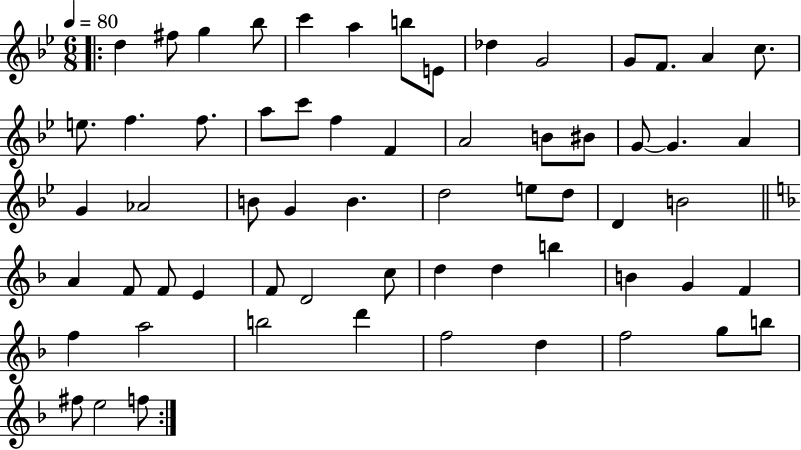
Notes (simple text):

D5/q F#5/e G5/q Bb5/e C6/q A5/q B5/e E4/e Db5/q G4/h G4/e F4/e. A4/q C5/e. E5/e. F5/q. F5/e. A5/e C6/e F5/q F4/q A4/h B4/e B#4/e G4/e G4/q. A4/q G4/q Ab4/h B4/e G4/q B4/q. D5/h E5/e D5/e D4/q B4/h A4/q F4/e F4/e E4/q F4/e D4/h C5/e D5/q D5/q B5/q B4/q G4/q F4/q F5/q A5/h B5/h D6/q F5/h D5/q F5/h G5/e B5/e F#5/e E5/h F5/e